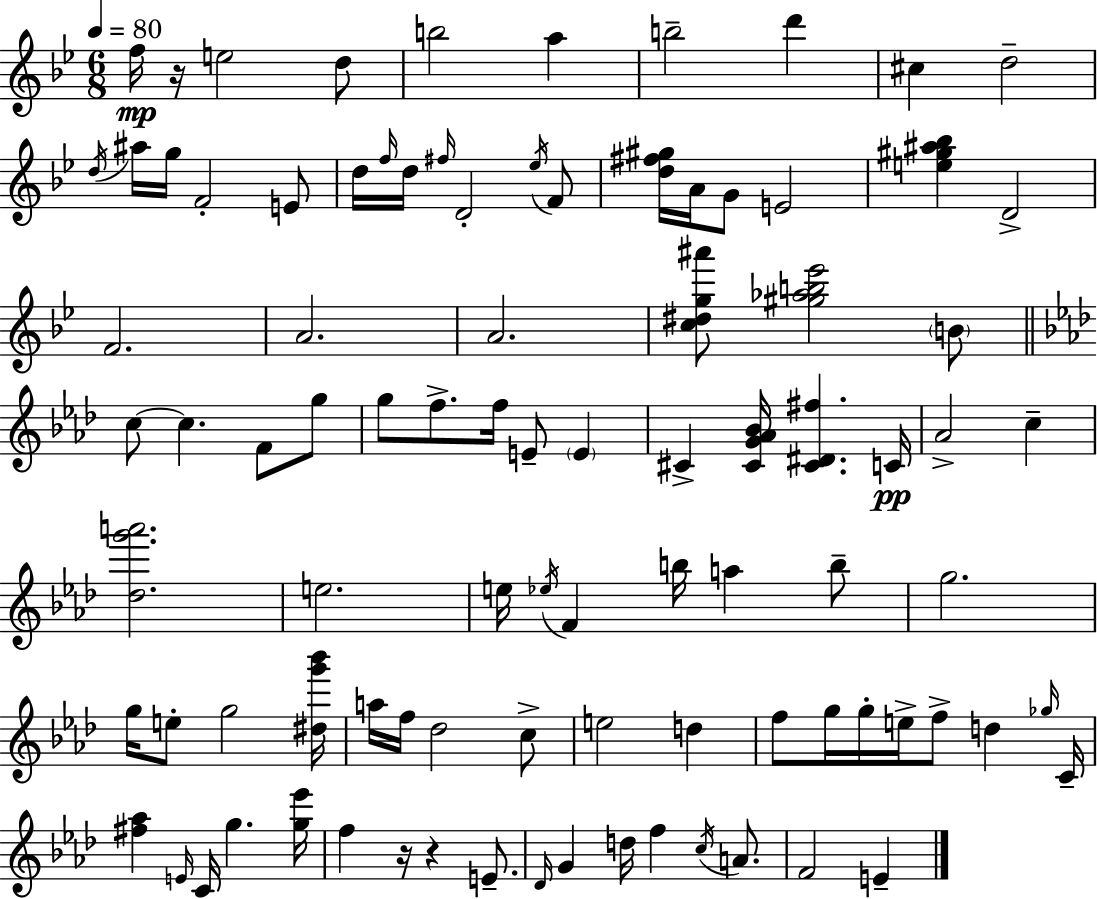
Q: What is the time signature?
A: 6/8